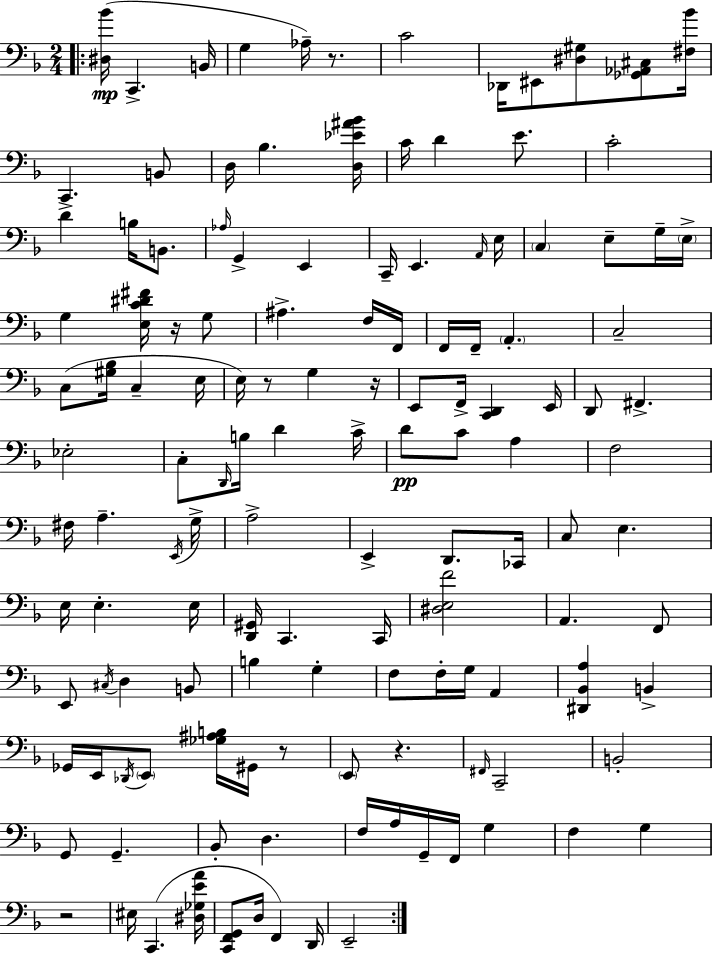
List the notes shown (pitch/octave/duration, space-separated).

[D#3,Bb4]/s C2/q. B2/s G3/q Ab3/s R/e. C4/h Db2/s E#2/e [D#3,G#3]/e [Gb2,Ab2,C#3]/e [F#3,Bb4]/s C2/q. B2/e D3/s Bb3/q. [D3,Eb4,A#4,Bb4]/s C4/s D4/q E4/e. C4/h D4/q B3/s B2/e. {Ab3/s} G2/q E2/q C2/s E2/q. {A2/s} E3/s C3/q E3/e G3/s E3/s G3/q [E3,C4,D#4,F#4]/s R/s G3/e A#3/q. F3/s F2/s F2/s F2/s A2/q. C3/h C3/e [G#3,Bb3]/s C3/q E3/s E3/s R/e G3/q R/s E2/e F2/s [C2,D2]/q E2/s D2/e F#2/q. Eb3/h C3/e {D2/s} B3/s D4/q C4/s D4/e C4/e A3/q F3/h F#3/s A3/q. {E2/s} G3/s A3/h E2/q D2/e. Cb2/s C3/e E3/q. E3/s E3/q. E3/s [D2,G#2]/s C2/q. C2/s [D#3,E3,F4]/h A2/q. F2/e E2/e {C#3/s} D3/q B2/e B3/q G3/q F3/e F3/s G3/s A2/q [D#2,Bb2,A3]/q B2/q Gb2/s E2/s {Db2/s} E2/e [Gb3,A#3,B3]/s G#2/s R/e E2/e R/q. {F#2/s} C2/h B2/h G2/e G2/q. Bb2/e D3/q. F3/s A3/s G2/s F2/s G3/q F3/q G3/q R/h E#3/s C2/q. [D#3,Gb3,E4,A4]/s [C2,F2,G2]/e D3/s F2/q D2/s E2/h